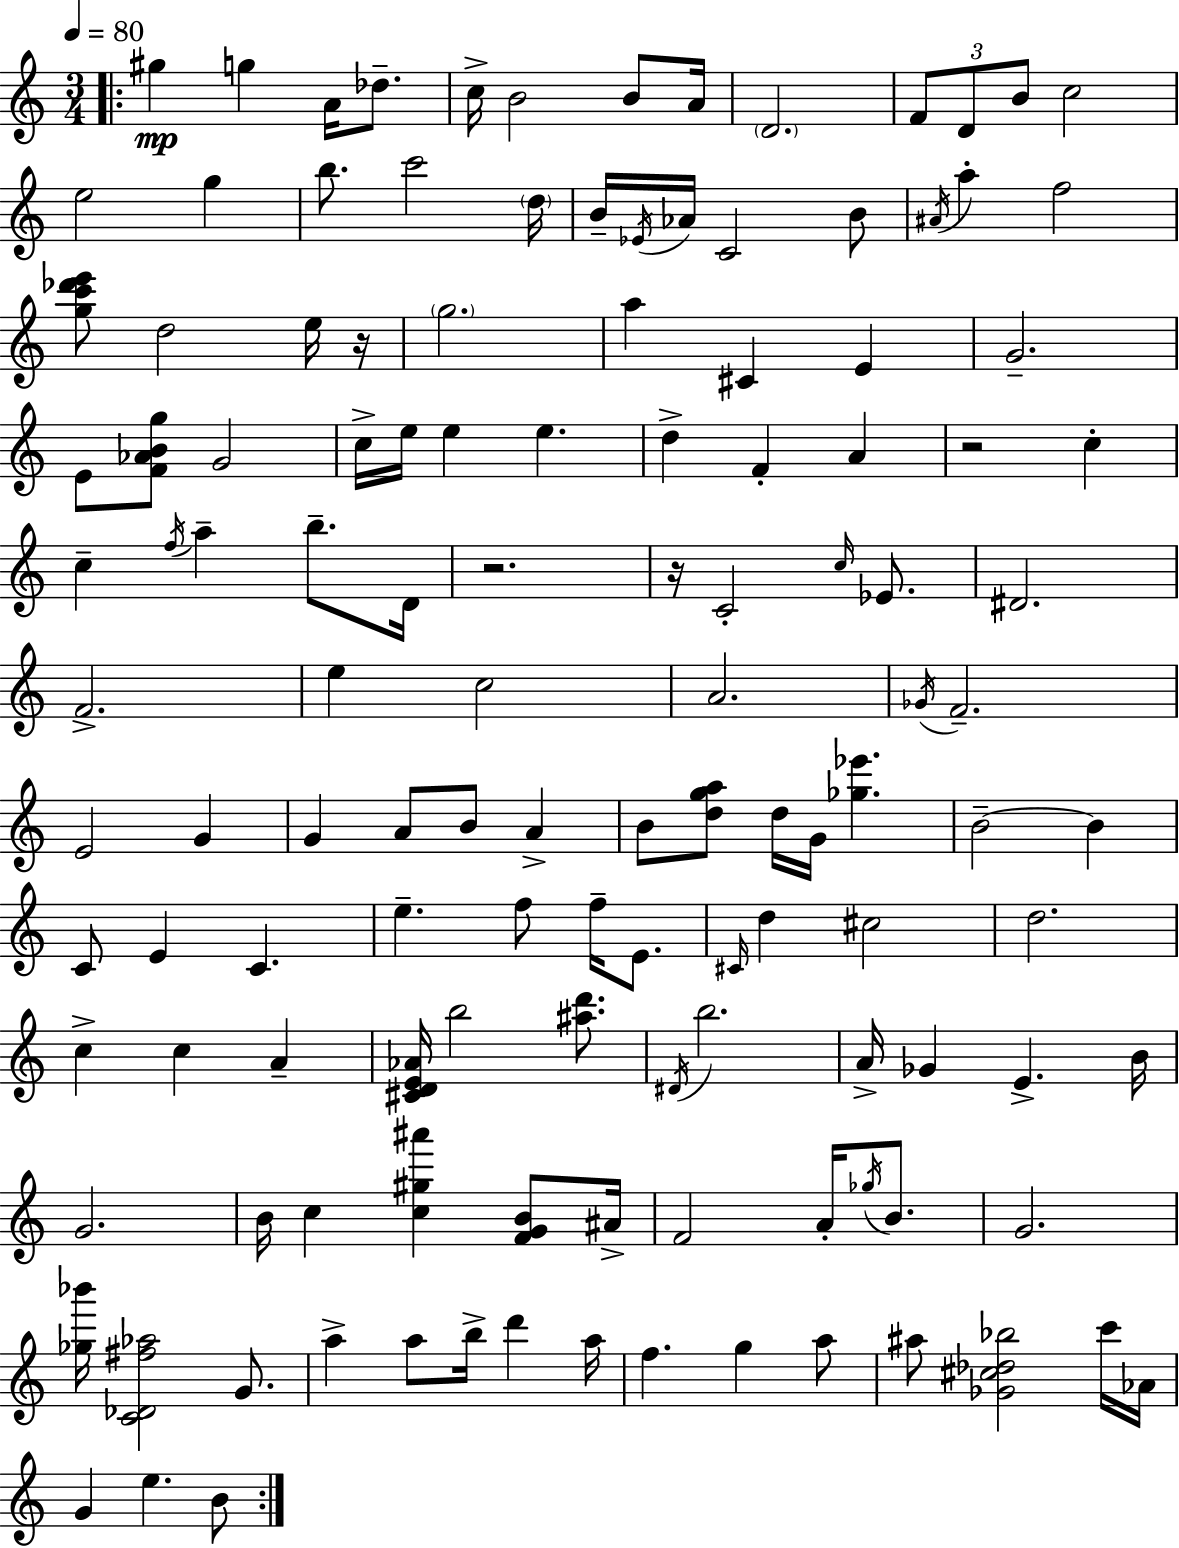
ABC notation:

X:1
T:
M:3/4
L:1/8
Q:1/4=80
K:Am
|: !mp!^g2 =g2 A/2 !tenuto!_d3/2 | !accent!c/2 B4 B A/2 | D6 | (3F D B c4 |
e4 g2 | b3/2 c'4 d/2 | !tenuto!B/2 {/_E/2} _A/2 C4 B | {/^A/2} .=a2 f4 |
[gc'_d'e'] =d4 e/2 z/2 | g6 | a2 ^C2 E2 | !tenuto!G6 |
E [F_ABg] G4 | !accent!c/2 e/2 e2 e3 | !accent!d2 .F2 A2 | z4 .c2 |
!tenuto!c2 {/f/2} !tenuto!a2 !tenuto!b3/2 D/2 | z6 | z/2 .C4 {c/2} _E3/2 | ^D6 |
!accent!F6 | e2 c4 | A6 | {/_G/2} !tenuto!F6 |
E4 G2 | G2 A B !accent!A2 | B [dga] d/2 G/2 [_g_e']3 | !tenuto!B4- B2 |
C E2 C3 | !tenuto!e3 f !tenuto!f/2 E3/2 | {^C/2} d2 ^c4 | d6 |
!accent!c2 c2 !tenuto!A2 | [^CDE_A]/2 b4 [^ad']3/2 | {/^D/2} b6 | !accent!A/2 _G2 !accent!E3 B/2 |
G6 | B/2 c2 [c^g^a']2 [F=GB] !accent!^A/2 | F4 .A/2 {/_g/2} B3/2 | G6 |
[_g_b']/2 [C_D^f_a]4 =G3/2 | !accent!a2 a !accent!b/2 d'2 a/2 | f3 g2 a | ^a [_G^c_d_b]4 =c'/2 _A/2 |
G2 e3 B :|